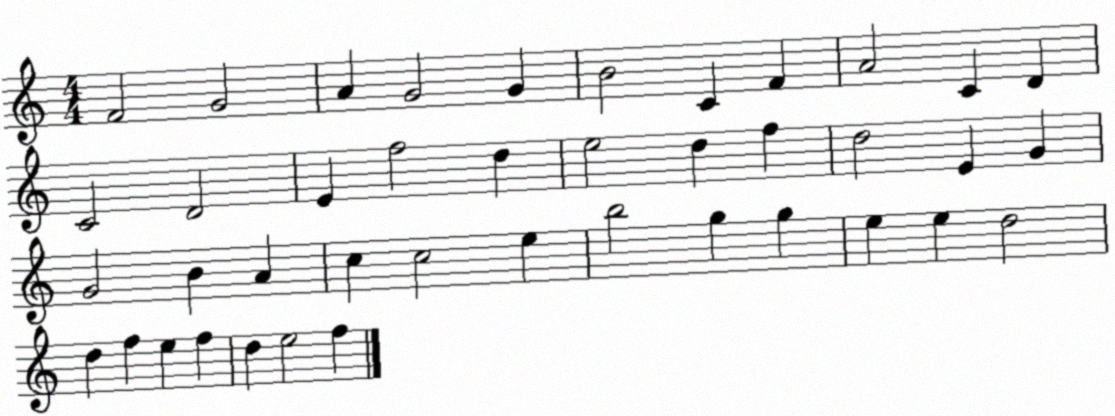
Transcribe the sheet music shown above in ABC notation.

X:1
T:
M:4/4
L:1/8
K:C
F4 G4 | A2 G4 G2 | B4 C2 F2 | A4 C2 D2 |
C4 D4 | E2 f4 d2 | e4 d2 f2 | d4 E2 G2 |
G4 B2 A2 | c2 c4 e2 | b4 g2 g2 | e2 e2 d4 |
d2 f2 e2 f2 | d2 e4 f2 |]